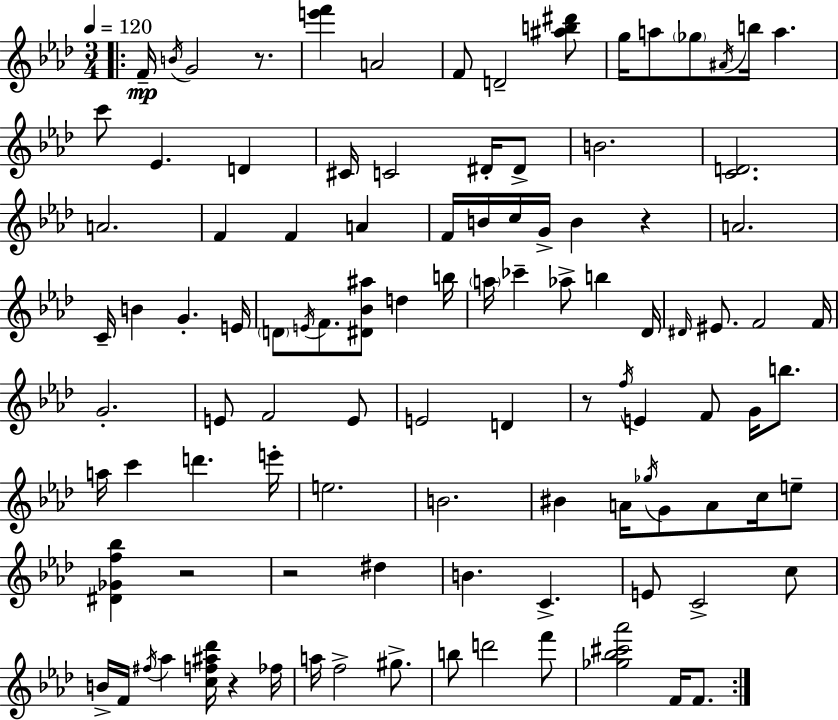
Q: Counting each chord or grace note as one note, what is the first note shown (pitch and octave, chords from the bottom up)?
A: F4